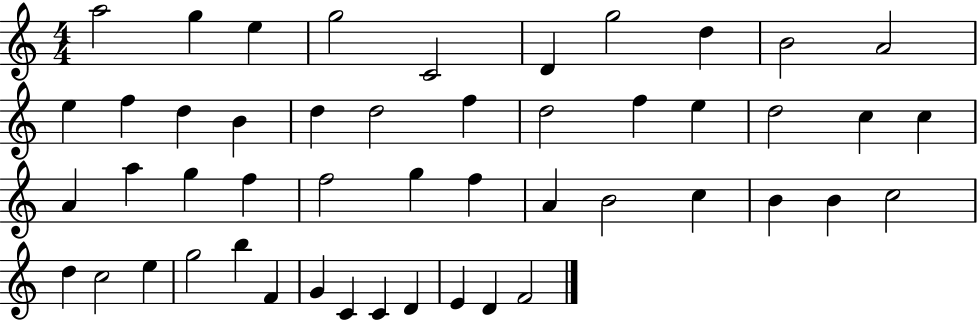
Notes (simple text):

A5/h G5/q E5/q G5/h C4/h D4/q G5/h D5/q B4/h A4/h E5/q F5/q D5/q B4/q D5/q D5/h F5/q D5/h F5/q E5/q D5/h C5/q C5/q A4/q A5/q G5/q F5/q F5/h G5/q F5/q A4/q B4/h C5/q B4/q B4/q C5/h D5/q C5/h E5/q G5/h B5/q F4/q G4/q C4/q C4/q D4/q E4/q D4/q F4/h